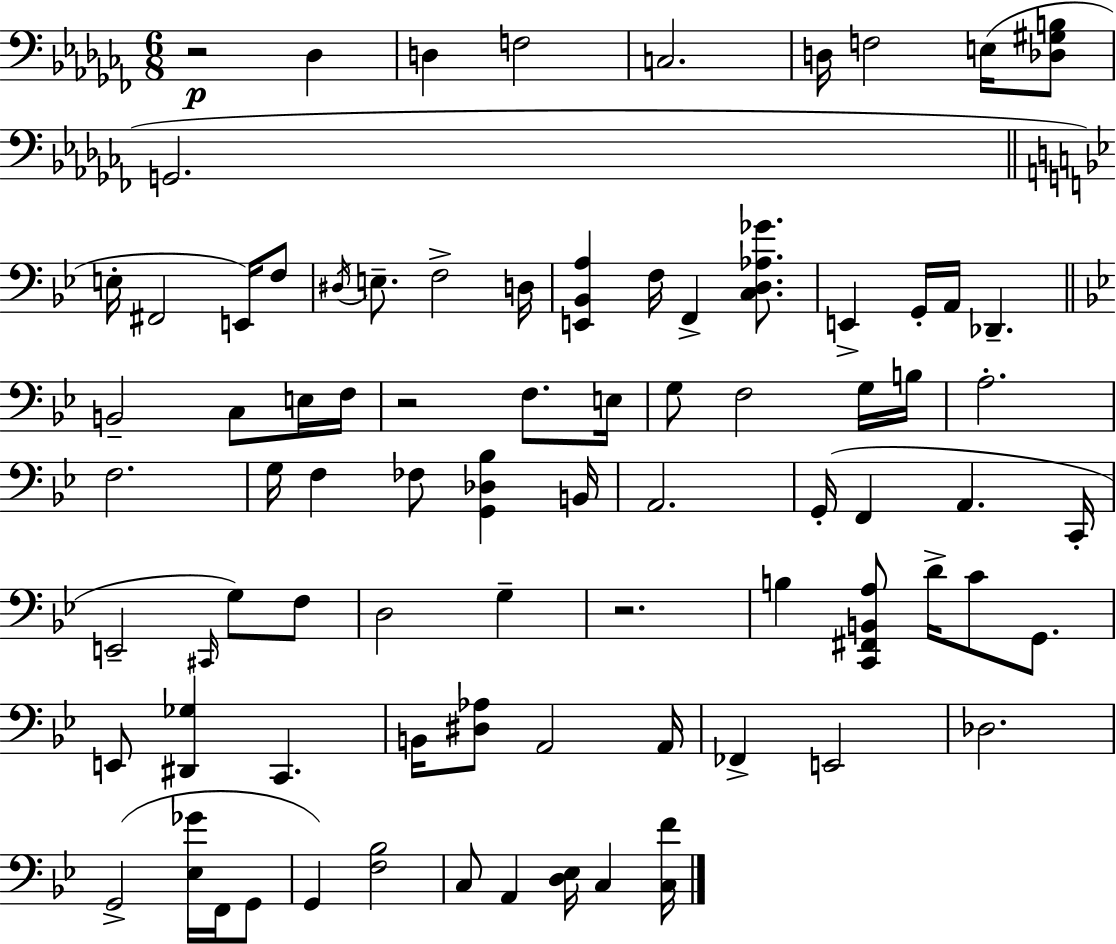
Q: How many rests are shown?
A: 3